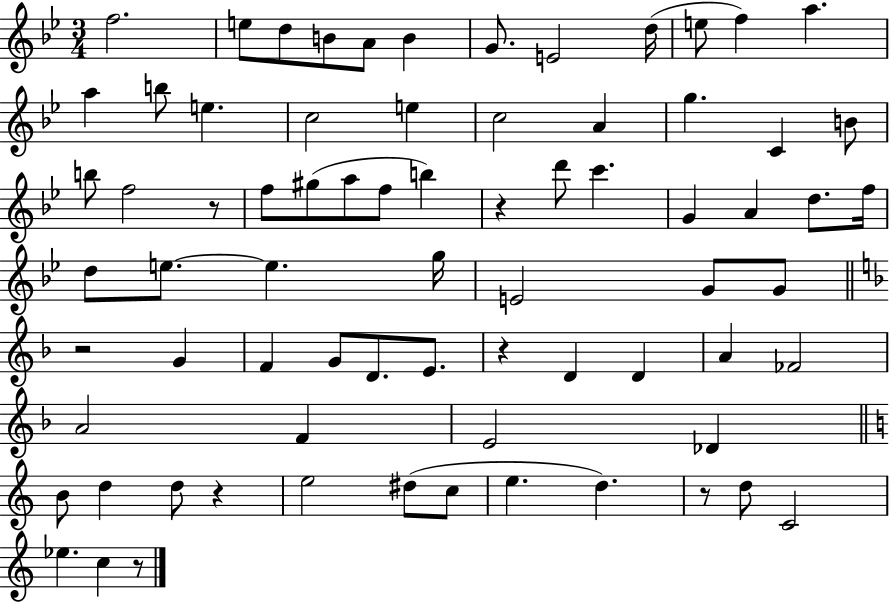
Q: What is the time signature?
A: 3/4